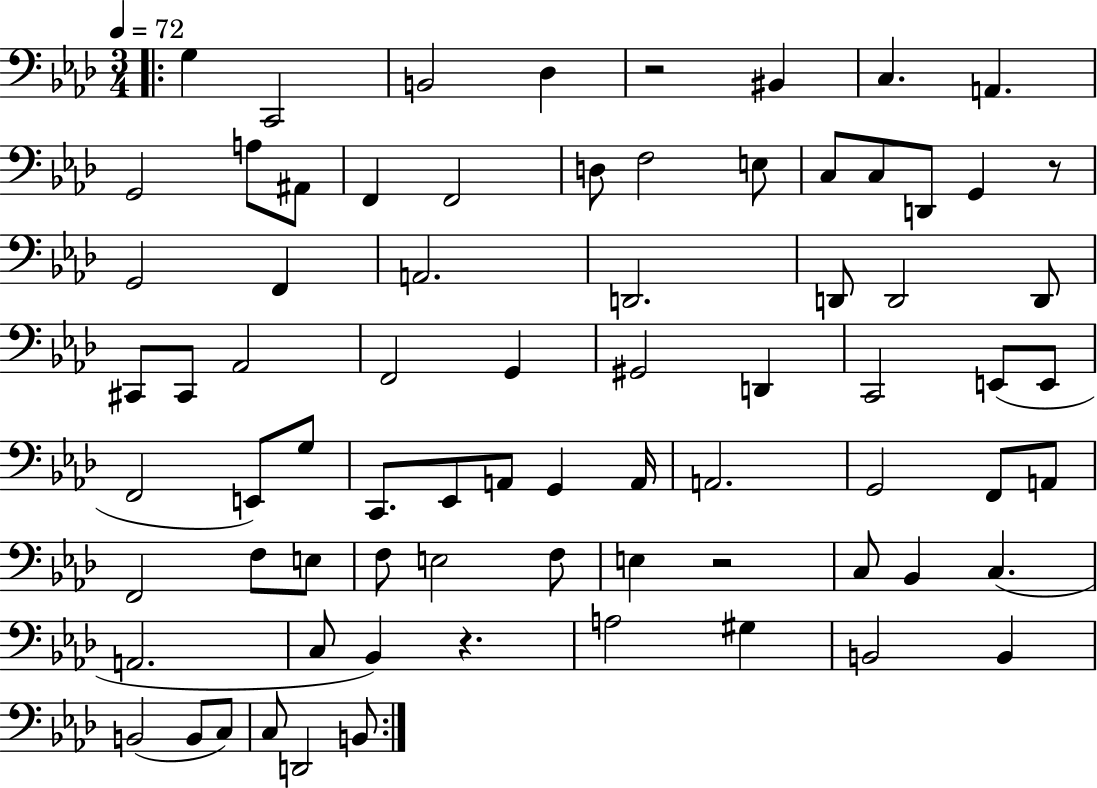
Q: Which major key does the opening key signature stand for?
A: Ab major